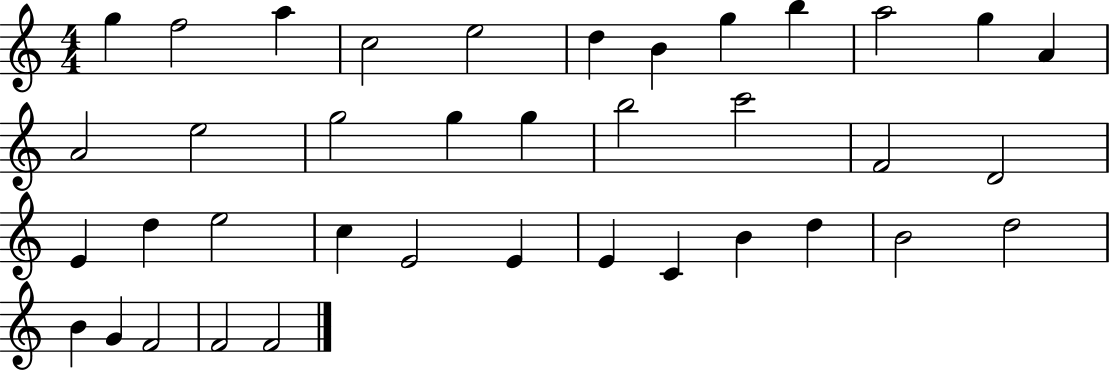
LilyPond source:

{
  \clef treble
  \numericTimeSignature
  \time 4/4
  \key c \major
  g''4 f''2 a''4 | c''2 e''2 | d''4 b'4 g''4 b''4 | a''2 g''4 a'4 | \break a'2 e''2 | g''2 g''4 g''4 | b''2 c'''2 | f'2 d'2 | \break e'4 d''4 e''2 | c''4 e'2 e'4 | e'4 c'4 b'4 d''4 | b'2 d''2 | \break b'4 g'4 f'2 | f'2 f'2 | \bar "|."
}